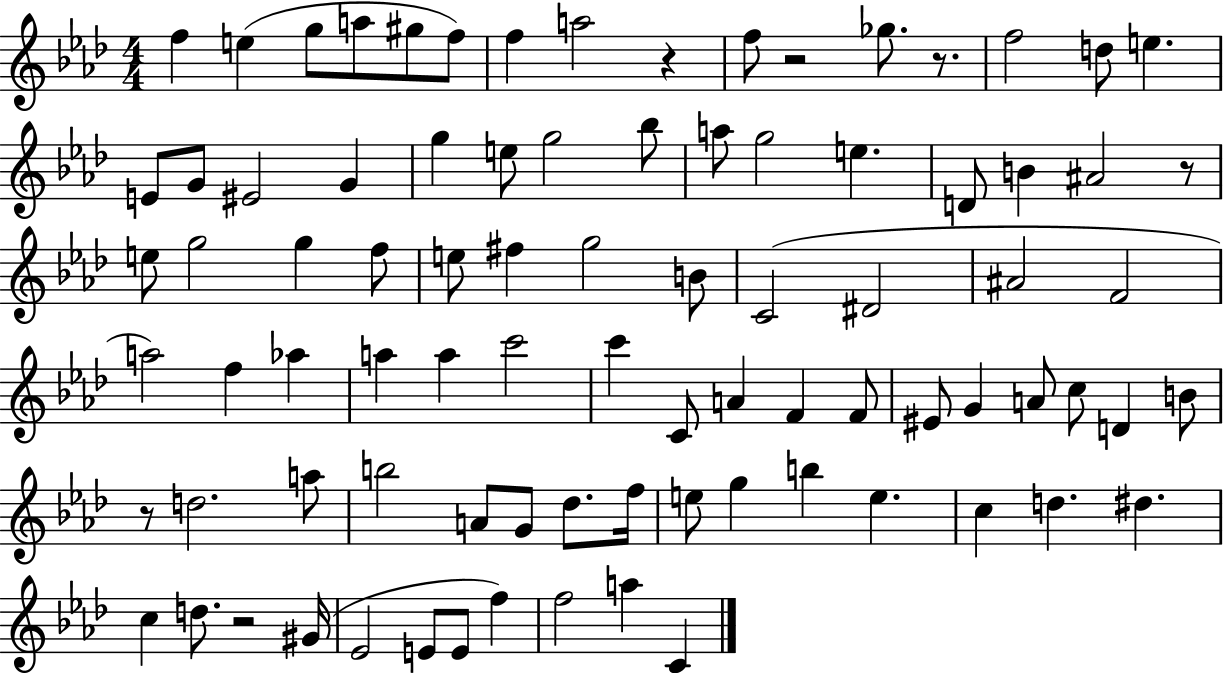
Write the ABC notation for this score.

X:1
T:
M:4/4
L:1/8
K:Ab
f2 (=e2 g =a ^g f) | f2 =a4 z2 | f z4 _g3/2 z3/2 | f4 =d =e3 |
=E G ^E4 G2 | g2 =e g4 b | =a g4 =e3 | =D =B2 ^A4 z |
=e g4 g2 f | =e ^f2 g4 =B | (C4 ^D4 | ^A4 F4 |
=a4) f2 _a2 | =a2 =a2 c'4 | c'2 C =A2 F2 F | ^E G2 =A c =D2 =B |
z =d6 =a | =b4 =A G d3/2 f/2 | =e g2 =b2 =e3 | c2 =d3 ^d3 |
c2 =d3/2 z4 (^G/2 | E4 =E =E f2) | f4 =a2 C2 |]